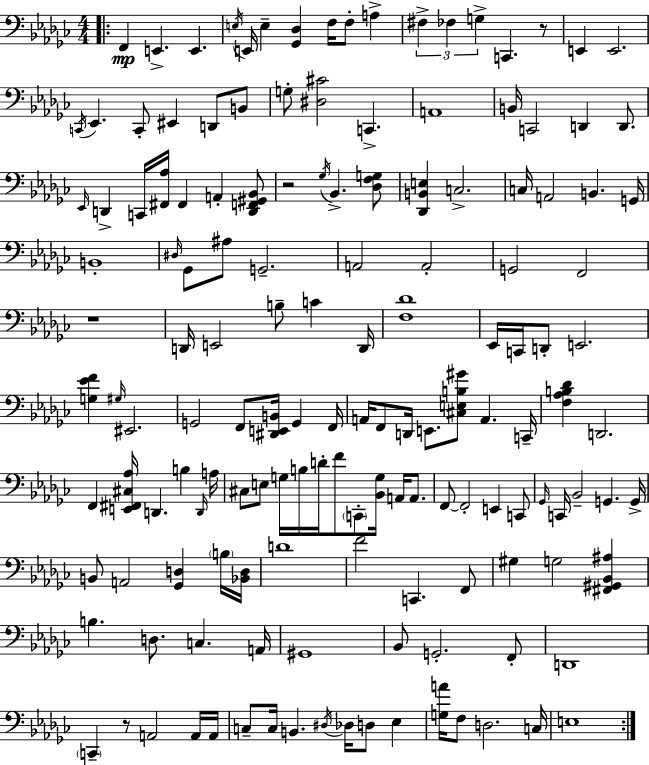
F2/q E2/q. E2/q. {E3/s} E2/s E3/q [Gb2,Db3]/q F3/s F3/e A3/q 3(F#3/q Fb3/q G3/q) C2/q. R/e E2/q E2/h. {C2/s} Eb2/q. C2/e E#2/q D2/e B2/e G3/e [D#3,C#4]/h C2/q. A2/w B2/s C2/h D2/q D2/e. {Eb2/s} D2/q C2/s [F#2,Ab3]/s F#2/q A2/q [D2,F2,G#2,Bb2]/e R/h {Gb3/s} Bb2/q. [Db3,F3,G3]/e [Db2,B2,E3]/q C3/h. C3/s A2/h B2/q. G2/s B2/w {D#3/s} Gb2/e A#3/e G2/h. A2/h A2/h G2/h F2/h R/w D2/s E2/h B3/e C4/q D2/s [F3,Db4]/w Eb2/s C2/s D2/e E2/h. [G3,Eb4,F4]/q {G#3/s} E#2/h. G2/h F2/e [D#2,E2,B2]/s G2/q F2/s A2/s F2/e D2/s E2/e. [C#3,E3,B3,G#4]/e A2/q. C2/s [F3,Ab3,B3,Db4]/q D2/h. F2/q [E2,F#2,C#3,Ab3]/s D2/q. B3/q {D2/s} A3/s C#3/e E3/e G3/s B3/s D4/s F4/e C2/e [Bb2,G3]/s A2/s A2/e. F2/e F2/h E2/q C2/e {Gb2/s} C2/s Bb2/h G2/q. G2/s B2/e A2/h [Gb2,D3]/q B3/s [Bb2,D3]/s D4/w F4/h C2/q. F2/e G#3/q G3/h [F#2,G#2,Bb2,A#3]/q B3/q. D3/e. C3/q. A2/s G#2/w Bb2/e G2/h. F2/e D2/w C2/q R/e A2/h A2/s A2/s C3/e C3/s B2/q. {D#3/s} Db3/s D3/e Eb3/q [G3,A4]/s F3/e D3/h. C3/s E3/w